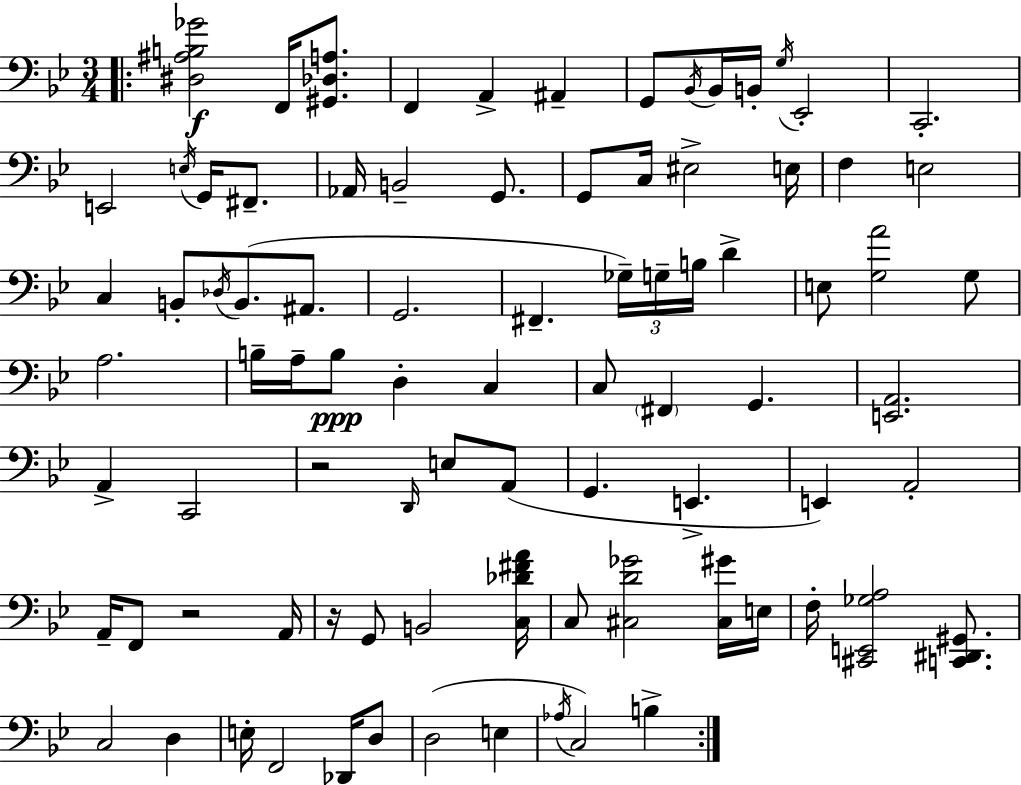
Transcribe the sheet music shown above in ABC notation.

X:1
T:
M:3/4
L:1/8
K:Gm clef=bass
|: !f![^D,^A,=B,_G]4 F,,/2 [^G,,_D,=A,]3/2 | F,,2 !accent!A,,2 !tenuto!^A,,2 | G,, {/B,,/2} B,,/2 .=B,,/2 {/G,/2} .E,,4 | .C,,6 |
=E,,4 {/=E,/2} G,,/2 !tenuto!^F,,3/2 | _A,,/2 !tenuto!=B,,4 G,,3/2 | G,, C,/2 !accent!^E,4 =E,/2 | F,2 =E,4 |
C,2 .=B,, {/_D,/2} (=B,,3/2 ^A,,3/2 | G,,6 | !tenuto!^F,,3 (3!tenuto!_G,/2) !tenuto!=G,/2 =B,/2 !accent!D2 | =E, [G,A]4 G, |
A,6 | !tenuto!=B,/2 !tenuto!A,/2 !ppp!=B, .D,2 C,2 | C, ^F,,2 G,,3 | [=E,,A,,]6 |
!accent!A,,2 C,,4 | z4 {D,,/2} =E, (A,, | G,,3 !accent!=E,,3 | =E,,2) .A,,4 |
!tenuto!A,,/2 F,, z4 A,,/2 | z/2 G,, =B,,4 [C,_D^FA]/2 | C, [^C,D_G]4 [^C,^G]/2 =E,/2 | .F,/2 [^C,,=E,,_G,A,]4 [=C,,^D,,^G,,]3/2 |
C,4 D,2 | .=E,/2 F,,4 _D,,/2 =D, | (D,4 =E,2 | {/_A,/2} C,4) !accent!=B,2 :|